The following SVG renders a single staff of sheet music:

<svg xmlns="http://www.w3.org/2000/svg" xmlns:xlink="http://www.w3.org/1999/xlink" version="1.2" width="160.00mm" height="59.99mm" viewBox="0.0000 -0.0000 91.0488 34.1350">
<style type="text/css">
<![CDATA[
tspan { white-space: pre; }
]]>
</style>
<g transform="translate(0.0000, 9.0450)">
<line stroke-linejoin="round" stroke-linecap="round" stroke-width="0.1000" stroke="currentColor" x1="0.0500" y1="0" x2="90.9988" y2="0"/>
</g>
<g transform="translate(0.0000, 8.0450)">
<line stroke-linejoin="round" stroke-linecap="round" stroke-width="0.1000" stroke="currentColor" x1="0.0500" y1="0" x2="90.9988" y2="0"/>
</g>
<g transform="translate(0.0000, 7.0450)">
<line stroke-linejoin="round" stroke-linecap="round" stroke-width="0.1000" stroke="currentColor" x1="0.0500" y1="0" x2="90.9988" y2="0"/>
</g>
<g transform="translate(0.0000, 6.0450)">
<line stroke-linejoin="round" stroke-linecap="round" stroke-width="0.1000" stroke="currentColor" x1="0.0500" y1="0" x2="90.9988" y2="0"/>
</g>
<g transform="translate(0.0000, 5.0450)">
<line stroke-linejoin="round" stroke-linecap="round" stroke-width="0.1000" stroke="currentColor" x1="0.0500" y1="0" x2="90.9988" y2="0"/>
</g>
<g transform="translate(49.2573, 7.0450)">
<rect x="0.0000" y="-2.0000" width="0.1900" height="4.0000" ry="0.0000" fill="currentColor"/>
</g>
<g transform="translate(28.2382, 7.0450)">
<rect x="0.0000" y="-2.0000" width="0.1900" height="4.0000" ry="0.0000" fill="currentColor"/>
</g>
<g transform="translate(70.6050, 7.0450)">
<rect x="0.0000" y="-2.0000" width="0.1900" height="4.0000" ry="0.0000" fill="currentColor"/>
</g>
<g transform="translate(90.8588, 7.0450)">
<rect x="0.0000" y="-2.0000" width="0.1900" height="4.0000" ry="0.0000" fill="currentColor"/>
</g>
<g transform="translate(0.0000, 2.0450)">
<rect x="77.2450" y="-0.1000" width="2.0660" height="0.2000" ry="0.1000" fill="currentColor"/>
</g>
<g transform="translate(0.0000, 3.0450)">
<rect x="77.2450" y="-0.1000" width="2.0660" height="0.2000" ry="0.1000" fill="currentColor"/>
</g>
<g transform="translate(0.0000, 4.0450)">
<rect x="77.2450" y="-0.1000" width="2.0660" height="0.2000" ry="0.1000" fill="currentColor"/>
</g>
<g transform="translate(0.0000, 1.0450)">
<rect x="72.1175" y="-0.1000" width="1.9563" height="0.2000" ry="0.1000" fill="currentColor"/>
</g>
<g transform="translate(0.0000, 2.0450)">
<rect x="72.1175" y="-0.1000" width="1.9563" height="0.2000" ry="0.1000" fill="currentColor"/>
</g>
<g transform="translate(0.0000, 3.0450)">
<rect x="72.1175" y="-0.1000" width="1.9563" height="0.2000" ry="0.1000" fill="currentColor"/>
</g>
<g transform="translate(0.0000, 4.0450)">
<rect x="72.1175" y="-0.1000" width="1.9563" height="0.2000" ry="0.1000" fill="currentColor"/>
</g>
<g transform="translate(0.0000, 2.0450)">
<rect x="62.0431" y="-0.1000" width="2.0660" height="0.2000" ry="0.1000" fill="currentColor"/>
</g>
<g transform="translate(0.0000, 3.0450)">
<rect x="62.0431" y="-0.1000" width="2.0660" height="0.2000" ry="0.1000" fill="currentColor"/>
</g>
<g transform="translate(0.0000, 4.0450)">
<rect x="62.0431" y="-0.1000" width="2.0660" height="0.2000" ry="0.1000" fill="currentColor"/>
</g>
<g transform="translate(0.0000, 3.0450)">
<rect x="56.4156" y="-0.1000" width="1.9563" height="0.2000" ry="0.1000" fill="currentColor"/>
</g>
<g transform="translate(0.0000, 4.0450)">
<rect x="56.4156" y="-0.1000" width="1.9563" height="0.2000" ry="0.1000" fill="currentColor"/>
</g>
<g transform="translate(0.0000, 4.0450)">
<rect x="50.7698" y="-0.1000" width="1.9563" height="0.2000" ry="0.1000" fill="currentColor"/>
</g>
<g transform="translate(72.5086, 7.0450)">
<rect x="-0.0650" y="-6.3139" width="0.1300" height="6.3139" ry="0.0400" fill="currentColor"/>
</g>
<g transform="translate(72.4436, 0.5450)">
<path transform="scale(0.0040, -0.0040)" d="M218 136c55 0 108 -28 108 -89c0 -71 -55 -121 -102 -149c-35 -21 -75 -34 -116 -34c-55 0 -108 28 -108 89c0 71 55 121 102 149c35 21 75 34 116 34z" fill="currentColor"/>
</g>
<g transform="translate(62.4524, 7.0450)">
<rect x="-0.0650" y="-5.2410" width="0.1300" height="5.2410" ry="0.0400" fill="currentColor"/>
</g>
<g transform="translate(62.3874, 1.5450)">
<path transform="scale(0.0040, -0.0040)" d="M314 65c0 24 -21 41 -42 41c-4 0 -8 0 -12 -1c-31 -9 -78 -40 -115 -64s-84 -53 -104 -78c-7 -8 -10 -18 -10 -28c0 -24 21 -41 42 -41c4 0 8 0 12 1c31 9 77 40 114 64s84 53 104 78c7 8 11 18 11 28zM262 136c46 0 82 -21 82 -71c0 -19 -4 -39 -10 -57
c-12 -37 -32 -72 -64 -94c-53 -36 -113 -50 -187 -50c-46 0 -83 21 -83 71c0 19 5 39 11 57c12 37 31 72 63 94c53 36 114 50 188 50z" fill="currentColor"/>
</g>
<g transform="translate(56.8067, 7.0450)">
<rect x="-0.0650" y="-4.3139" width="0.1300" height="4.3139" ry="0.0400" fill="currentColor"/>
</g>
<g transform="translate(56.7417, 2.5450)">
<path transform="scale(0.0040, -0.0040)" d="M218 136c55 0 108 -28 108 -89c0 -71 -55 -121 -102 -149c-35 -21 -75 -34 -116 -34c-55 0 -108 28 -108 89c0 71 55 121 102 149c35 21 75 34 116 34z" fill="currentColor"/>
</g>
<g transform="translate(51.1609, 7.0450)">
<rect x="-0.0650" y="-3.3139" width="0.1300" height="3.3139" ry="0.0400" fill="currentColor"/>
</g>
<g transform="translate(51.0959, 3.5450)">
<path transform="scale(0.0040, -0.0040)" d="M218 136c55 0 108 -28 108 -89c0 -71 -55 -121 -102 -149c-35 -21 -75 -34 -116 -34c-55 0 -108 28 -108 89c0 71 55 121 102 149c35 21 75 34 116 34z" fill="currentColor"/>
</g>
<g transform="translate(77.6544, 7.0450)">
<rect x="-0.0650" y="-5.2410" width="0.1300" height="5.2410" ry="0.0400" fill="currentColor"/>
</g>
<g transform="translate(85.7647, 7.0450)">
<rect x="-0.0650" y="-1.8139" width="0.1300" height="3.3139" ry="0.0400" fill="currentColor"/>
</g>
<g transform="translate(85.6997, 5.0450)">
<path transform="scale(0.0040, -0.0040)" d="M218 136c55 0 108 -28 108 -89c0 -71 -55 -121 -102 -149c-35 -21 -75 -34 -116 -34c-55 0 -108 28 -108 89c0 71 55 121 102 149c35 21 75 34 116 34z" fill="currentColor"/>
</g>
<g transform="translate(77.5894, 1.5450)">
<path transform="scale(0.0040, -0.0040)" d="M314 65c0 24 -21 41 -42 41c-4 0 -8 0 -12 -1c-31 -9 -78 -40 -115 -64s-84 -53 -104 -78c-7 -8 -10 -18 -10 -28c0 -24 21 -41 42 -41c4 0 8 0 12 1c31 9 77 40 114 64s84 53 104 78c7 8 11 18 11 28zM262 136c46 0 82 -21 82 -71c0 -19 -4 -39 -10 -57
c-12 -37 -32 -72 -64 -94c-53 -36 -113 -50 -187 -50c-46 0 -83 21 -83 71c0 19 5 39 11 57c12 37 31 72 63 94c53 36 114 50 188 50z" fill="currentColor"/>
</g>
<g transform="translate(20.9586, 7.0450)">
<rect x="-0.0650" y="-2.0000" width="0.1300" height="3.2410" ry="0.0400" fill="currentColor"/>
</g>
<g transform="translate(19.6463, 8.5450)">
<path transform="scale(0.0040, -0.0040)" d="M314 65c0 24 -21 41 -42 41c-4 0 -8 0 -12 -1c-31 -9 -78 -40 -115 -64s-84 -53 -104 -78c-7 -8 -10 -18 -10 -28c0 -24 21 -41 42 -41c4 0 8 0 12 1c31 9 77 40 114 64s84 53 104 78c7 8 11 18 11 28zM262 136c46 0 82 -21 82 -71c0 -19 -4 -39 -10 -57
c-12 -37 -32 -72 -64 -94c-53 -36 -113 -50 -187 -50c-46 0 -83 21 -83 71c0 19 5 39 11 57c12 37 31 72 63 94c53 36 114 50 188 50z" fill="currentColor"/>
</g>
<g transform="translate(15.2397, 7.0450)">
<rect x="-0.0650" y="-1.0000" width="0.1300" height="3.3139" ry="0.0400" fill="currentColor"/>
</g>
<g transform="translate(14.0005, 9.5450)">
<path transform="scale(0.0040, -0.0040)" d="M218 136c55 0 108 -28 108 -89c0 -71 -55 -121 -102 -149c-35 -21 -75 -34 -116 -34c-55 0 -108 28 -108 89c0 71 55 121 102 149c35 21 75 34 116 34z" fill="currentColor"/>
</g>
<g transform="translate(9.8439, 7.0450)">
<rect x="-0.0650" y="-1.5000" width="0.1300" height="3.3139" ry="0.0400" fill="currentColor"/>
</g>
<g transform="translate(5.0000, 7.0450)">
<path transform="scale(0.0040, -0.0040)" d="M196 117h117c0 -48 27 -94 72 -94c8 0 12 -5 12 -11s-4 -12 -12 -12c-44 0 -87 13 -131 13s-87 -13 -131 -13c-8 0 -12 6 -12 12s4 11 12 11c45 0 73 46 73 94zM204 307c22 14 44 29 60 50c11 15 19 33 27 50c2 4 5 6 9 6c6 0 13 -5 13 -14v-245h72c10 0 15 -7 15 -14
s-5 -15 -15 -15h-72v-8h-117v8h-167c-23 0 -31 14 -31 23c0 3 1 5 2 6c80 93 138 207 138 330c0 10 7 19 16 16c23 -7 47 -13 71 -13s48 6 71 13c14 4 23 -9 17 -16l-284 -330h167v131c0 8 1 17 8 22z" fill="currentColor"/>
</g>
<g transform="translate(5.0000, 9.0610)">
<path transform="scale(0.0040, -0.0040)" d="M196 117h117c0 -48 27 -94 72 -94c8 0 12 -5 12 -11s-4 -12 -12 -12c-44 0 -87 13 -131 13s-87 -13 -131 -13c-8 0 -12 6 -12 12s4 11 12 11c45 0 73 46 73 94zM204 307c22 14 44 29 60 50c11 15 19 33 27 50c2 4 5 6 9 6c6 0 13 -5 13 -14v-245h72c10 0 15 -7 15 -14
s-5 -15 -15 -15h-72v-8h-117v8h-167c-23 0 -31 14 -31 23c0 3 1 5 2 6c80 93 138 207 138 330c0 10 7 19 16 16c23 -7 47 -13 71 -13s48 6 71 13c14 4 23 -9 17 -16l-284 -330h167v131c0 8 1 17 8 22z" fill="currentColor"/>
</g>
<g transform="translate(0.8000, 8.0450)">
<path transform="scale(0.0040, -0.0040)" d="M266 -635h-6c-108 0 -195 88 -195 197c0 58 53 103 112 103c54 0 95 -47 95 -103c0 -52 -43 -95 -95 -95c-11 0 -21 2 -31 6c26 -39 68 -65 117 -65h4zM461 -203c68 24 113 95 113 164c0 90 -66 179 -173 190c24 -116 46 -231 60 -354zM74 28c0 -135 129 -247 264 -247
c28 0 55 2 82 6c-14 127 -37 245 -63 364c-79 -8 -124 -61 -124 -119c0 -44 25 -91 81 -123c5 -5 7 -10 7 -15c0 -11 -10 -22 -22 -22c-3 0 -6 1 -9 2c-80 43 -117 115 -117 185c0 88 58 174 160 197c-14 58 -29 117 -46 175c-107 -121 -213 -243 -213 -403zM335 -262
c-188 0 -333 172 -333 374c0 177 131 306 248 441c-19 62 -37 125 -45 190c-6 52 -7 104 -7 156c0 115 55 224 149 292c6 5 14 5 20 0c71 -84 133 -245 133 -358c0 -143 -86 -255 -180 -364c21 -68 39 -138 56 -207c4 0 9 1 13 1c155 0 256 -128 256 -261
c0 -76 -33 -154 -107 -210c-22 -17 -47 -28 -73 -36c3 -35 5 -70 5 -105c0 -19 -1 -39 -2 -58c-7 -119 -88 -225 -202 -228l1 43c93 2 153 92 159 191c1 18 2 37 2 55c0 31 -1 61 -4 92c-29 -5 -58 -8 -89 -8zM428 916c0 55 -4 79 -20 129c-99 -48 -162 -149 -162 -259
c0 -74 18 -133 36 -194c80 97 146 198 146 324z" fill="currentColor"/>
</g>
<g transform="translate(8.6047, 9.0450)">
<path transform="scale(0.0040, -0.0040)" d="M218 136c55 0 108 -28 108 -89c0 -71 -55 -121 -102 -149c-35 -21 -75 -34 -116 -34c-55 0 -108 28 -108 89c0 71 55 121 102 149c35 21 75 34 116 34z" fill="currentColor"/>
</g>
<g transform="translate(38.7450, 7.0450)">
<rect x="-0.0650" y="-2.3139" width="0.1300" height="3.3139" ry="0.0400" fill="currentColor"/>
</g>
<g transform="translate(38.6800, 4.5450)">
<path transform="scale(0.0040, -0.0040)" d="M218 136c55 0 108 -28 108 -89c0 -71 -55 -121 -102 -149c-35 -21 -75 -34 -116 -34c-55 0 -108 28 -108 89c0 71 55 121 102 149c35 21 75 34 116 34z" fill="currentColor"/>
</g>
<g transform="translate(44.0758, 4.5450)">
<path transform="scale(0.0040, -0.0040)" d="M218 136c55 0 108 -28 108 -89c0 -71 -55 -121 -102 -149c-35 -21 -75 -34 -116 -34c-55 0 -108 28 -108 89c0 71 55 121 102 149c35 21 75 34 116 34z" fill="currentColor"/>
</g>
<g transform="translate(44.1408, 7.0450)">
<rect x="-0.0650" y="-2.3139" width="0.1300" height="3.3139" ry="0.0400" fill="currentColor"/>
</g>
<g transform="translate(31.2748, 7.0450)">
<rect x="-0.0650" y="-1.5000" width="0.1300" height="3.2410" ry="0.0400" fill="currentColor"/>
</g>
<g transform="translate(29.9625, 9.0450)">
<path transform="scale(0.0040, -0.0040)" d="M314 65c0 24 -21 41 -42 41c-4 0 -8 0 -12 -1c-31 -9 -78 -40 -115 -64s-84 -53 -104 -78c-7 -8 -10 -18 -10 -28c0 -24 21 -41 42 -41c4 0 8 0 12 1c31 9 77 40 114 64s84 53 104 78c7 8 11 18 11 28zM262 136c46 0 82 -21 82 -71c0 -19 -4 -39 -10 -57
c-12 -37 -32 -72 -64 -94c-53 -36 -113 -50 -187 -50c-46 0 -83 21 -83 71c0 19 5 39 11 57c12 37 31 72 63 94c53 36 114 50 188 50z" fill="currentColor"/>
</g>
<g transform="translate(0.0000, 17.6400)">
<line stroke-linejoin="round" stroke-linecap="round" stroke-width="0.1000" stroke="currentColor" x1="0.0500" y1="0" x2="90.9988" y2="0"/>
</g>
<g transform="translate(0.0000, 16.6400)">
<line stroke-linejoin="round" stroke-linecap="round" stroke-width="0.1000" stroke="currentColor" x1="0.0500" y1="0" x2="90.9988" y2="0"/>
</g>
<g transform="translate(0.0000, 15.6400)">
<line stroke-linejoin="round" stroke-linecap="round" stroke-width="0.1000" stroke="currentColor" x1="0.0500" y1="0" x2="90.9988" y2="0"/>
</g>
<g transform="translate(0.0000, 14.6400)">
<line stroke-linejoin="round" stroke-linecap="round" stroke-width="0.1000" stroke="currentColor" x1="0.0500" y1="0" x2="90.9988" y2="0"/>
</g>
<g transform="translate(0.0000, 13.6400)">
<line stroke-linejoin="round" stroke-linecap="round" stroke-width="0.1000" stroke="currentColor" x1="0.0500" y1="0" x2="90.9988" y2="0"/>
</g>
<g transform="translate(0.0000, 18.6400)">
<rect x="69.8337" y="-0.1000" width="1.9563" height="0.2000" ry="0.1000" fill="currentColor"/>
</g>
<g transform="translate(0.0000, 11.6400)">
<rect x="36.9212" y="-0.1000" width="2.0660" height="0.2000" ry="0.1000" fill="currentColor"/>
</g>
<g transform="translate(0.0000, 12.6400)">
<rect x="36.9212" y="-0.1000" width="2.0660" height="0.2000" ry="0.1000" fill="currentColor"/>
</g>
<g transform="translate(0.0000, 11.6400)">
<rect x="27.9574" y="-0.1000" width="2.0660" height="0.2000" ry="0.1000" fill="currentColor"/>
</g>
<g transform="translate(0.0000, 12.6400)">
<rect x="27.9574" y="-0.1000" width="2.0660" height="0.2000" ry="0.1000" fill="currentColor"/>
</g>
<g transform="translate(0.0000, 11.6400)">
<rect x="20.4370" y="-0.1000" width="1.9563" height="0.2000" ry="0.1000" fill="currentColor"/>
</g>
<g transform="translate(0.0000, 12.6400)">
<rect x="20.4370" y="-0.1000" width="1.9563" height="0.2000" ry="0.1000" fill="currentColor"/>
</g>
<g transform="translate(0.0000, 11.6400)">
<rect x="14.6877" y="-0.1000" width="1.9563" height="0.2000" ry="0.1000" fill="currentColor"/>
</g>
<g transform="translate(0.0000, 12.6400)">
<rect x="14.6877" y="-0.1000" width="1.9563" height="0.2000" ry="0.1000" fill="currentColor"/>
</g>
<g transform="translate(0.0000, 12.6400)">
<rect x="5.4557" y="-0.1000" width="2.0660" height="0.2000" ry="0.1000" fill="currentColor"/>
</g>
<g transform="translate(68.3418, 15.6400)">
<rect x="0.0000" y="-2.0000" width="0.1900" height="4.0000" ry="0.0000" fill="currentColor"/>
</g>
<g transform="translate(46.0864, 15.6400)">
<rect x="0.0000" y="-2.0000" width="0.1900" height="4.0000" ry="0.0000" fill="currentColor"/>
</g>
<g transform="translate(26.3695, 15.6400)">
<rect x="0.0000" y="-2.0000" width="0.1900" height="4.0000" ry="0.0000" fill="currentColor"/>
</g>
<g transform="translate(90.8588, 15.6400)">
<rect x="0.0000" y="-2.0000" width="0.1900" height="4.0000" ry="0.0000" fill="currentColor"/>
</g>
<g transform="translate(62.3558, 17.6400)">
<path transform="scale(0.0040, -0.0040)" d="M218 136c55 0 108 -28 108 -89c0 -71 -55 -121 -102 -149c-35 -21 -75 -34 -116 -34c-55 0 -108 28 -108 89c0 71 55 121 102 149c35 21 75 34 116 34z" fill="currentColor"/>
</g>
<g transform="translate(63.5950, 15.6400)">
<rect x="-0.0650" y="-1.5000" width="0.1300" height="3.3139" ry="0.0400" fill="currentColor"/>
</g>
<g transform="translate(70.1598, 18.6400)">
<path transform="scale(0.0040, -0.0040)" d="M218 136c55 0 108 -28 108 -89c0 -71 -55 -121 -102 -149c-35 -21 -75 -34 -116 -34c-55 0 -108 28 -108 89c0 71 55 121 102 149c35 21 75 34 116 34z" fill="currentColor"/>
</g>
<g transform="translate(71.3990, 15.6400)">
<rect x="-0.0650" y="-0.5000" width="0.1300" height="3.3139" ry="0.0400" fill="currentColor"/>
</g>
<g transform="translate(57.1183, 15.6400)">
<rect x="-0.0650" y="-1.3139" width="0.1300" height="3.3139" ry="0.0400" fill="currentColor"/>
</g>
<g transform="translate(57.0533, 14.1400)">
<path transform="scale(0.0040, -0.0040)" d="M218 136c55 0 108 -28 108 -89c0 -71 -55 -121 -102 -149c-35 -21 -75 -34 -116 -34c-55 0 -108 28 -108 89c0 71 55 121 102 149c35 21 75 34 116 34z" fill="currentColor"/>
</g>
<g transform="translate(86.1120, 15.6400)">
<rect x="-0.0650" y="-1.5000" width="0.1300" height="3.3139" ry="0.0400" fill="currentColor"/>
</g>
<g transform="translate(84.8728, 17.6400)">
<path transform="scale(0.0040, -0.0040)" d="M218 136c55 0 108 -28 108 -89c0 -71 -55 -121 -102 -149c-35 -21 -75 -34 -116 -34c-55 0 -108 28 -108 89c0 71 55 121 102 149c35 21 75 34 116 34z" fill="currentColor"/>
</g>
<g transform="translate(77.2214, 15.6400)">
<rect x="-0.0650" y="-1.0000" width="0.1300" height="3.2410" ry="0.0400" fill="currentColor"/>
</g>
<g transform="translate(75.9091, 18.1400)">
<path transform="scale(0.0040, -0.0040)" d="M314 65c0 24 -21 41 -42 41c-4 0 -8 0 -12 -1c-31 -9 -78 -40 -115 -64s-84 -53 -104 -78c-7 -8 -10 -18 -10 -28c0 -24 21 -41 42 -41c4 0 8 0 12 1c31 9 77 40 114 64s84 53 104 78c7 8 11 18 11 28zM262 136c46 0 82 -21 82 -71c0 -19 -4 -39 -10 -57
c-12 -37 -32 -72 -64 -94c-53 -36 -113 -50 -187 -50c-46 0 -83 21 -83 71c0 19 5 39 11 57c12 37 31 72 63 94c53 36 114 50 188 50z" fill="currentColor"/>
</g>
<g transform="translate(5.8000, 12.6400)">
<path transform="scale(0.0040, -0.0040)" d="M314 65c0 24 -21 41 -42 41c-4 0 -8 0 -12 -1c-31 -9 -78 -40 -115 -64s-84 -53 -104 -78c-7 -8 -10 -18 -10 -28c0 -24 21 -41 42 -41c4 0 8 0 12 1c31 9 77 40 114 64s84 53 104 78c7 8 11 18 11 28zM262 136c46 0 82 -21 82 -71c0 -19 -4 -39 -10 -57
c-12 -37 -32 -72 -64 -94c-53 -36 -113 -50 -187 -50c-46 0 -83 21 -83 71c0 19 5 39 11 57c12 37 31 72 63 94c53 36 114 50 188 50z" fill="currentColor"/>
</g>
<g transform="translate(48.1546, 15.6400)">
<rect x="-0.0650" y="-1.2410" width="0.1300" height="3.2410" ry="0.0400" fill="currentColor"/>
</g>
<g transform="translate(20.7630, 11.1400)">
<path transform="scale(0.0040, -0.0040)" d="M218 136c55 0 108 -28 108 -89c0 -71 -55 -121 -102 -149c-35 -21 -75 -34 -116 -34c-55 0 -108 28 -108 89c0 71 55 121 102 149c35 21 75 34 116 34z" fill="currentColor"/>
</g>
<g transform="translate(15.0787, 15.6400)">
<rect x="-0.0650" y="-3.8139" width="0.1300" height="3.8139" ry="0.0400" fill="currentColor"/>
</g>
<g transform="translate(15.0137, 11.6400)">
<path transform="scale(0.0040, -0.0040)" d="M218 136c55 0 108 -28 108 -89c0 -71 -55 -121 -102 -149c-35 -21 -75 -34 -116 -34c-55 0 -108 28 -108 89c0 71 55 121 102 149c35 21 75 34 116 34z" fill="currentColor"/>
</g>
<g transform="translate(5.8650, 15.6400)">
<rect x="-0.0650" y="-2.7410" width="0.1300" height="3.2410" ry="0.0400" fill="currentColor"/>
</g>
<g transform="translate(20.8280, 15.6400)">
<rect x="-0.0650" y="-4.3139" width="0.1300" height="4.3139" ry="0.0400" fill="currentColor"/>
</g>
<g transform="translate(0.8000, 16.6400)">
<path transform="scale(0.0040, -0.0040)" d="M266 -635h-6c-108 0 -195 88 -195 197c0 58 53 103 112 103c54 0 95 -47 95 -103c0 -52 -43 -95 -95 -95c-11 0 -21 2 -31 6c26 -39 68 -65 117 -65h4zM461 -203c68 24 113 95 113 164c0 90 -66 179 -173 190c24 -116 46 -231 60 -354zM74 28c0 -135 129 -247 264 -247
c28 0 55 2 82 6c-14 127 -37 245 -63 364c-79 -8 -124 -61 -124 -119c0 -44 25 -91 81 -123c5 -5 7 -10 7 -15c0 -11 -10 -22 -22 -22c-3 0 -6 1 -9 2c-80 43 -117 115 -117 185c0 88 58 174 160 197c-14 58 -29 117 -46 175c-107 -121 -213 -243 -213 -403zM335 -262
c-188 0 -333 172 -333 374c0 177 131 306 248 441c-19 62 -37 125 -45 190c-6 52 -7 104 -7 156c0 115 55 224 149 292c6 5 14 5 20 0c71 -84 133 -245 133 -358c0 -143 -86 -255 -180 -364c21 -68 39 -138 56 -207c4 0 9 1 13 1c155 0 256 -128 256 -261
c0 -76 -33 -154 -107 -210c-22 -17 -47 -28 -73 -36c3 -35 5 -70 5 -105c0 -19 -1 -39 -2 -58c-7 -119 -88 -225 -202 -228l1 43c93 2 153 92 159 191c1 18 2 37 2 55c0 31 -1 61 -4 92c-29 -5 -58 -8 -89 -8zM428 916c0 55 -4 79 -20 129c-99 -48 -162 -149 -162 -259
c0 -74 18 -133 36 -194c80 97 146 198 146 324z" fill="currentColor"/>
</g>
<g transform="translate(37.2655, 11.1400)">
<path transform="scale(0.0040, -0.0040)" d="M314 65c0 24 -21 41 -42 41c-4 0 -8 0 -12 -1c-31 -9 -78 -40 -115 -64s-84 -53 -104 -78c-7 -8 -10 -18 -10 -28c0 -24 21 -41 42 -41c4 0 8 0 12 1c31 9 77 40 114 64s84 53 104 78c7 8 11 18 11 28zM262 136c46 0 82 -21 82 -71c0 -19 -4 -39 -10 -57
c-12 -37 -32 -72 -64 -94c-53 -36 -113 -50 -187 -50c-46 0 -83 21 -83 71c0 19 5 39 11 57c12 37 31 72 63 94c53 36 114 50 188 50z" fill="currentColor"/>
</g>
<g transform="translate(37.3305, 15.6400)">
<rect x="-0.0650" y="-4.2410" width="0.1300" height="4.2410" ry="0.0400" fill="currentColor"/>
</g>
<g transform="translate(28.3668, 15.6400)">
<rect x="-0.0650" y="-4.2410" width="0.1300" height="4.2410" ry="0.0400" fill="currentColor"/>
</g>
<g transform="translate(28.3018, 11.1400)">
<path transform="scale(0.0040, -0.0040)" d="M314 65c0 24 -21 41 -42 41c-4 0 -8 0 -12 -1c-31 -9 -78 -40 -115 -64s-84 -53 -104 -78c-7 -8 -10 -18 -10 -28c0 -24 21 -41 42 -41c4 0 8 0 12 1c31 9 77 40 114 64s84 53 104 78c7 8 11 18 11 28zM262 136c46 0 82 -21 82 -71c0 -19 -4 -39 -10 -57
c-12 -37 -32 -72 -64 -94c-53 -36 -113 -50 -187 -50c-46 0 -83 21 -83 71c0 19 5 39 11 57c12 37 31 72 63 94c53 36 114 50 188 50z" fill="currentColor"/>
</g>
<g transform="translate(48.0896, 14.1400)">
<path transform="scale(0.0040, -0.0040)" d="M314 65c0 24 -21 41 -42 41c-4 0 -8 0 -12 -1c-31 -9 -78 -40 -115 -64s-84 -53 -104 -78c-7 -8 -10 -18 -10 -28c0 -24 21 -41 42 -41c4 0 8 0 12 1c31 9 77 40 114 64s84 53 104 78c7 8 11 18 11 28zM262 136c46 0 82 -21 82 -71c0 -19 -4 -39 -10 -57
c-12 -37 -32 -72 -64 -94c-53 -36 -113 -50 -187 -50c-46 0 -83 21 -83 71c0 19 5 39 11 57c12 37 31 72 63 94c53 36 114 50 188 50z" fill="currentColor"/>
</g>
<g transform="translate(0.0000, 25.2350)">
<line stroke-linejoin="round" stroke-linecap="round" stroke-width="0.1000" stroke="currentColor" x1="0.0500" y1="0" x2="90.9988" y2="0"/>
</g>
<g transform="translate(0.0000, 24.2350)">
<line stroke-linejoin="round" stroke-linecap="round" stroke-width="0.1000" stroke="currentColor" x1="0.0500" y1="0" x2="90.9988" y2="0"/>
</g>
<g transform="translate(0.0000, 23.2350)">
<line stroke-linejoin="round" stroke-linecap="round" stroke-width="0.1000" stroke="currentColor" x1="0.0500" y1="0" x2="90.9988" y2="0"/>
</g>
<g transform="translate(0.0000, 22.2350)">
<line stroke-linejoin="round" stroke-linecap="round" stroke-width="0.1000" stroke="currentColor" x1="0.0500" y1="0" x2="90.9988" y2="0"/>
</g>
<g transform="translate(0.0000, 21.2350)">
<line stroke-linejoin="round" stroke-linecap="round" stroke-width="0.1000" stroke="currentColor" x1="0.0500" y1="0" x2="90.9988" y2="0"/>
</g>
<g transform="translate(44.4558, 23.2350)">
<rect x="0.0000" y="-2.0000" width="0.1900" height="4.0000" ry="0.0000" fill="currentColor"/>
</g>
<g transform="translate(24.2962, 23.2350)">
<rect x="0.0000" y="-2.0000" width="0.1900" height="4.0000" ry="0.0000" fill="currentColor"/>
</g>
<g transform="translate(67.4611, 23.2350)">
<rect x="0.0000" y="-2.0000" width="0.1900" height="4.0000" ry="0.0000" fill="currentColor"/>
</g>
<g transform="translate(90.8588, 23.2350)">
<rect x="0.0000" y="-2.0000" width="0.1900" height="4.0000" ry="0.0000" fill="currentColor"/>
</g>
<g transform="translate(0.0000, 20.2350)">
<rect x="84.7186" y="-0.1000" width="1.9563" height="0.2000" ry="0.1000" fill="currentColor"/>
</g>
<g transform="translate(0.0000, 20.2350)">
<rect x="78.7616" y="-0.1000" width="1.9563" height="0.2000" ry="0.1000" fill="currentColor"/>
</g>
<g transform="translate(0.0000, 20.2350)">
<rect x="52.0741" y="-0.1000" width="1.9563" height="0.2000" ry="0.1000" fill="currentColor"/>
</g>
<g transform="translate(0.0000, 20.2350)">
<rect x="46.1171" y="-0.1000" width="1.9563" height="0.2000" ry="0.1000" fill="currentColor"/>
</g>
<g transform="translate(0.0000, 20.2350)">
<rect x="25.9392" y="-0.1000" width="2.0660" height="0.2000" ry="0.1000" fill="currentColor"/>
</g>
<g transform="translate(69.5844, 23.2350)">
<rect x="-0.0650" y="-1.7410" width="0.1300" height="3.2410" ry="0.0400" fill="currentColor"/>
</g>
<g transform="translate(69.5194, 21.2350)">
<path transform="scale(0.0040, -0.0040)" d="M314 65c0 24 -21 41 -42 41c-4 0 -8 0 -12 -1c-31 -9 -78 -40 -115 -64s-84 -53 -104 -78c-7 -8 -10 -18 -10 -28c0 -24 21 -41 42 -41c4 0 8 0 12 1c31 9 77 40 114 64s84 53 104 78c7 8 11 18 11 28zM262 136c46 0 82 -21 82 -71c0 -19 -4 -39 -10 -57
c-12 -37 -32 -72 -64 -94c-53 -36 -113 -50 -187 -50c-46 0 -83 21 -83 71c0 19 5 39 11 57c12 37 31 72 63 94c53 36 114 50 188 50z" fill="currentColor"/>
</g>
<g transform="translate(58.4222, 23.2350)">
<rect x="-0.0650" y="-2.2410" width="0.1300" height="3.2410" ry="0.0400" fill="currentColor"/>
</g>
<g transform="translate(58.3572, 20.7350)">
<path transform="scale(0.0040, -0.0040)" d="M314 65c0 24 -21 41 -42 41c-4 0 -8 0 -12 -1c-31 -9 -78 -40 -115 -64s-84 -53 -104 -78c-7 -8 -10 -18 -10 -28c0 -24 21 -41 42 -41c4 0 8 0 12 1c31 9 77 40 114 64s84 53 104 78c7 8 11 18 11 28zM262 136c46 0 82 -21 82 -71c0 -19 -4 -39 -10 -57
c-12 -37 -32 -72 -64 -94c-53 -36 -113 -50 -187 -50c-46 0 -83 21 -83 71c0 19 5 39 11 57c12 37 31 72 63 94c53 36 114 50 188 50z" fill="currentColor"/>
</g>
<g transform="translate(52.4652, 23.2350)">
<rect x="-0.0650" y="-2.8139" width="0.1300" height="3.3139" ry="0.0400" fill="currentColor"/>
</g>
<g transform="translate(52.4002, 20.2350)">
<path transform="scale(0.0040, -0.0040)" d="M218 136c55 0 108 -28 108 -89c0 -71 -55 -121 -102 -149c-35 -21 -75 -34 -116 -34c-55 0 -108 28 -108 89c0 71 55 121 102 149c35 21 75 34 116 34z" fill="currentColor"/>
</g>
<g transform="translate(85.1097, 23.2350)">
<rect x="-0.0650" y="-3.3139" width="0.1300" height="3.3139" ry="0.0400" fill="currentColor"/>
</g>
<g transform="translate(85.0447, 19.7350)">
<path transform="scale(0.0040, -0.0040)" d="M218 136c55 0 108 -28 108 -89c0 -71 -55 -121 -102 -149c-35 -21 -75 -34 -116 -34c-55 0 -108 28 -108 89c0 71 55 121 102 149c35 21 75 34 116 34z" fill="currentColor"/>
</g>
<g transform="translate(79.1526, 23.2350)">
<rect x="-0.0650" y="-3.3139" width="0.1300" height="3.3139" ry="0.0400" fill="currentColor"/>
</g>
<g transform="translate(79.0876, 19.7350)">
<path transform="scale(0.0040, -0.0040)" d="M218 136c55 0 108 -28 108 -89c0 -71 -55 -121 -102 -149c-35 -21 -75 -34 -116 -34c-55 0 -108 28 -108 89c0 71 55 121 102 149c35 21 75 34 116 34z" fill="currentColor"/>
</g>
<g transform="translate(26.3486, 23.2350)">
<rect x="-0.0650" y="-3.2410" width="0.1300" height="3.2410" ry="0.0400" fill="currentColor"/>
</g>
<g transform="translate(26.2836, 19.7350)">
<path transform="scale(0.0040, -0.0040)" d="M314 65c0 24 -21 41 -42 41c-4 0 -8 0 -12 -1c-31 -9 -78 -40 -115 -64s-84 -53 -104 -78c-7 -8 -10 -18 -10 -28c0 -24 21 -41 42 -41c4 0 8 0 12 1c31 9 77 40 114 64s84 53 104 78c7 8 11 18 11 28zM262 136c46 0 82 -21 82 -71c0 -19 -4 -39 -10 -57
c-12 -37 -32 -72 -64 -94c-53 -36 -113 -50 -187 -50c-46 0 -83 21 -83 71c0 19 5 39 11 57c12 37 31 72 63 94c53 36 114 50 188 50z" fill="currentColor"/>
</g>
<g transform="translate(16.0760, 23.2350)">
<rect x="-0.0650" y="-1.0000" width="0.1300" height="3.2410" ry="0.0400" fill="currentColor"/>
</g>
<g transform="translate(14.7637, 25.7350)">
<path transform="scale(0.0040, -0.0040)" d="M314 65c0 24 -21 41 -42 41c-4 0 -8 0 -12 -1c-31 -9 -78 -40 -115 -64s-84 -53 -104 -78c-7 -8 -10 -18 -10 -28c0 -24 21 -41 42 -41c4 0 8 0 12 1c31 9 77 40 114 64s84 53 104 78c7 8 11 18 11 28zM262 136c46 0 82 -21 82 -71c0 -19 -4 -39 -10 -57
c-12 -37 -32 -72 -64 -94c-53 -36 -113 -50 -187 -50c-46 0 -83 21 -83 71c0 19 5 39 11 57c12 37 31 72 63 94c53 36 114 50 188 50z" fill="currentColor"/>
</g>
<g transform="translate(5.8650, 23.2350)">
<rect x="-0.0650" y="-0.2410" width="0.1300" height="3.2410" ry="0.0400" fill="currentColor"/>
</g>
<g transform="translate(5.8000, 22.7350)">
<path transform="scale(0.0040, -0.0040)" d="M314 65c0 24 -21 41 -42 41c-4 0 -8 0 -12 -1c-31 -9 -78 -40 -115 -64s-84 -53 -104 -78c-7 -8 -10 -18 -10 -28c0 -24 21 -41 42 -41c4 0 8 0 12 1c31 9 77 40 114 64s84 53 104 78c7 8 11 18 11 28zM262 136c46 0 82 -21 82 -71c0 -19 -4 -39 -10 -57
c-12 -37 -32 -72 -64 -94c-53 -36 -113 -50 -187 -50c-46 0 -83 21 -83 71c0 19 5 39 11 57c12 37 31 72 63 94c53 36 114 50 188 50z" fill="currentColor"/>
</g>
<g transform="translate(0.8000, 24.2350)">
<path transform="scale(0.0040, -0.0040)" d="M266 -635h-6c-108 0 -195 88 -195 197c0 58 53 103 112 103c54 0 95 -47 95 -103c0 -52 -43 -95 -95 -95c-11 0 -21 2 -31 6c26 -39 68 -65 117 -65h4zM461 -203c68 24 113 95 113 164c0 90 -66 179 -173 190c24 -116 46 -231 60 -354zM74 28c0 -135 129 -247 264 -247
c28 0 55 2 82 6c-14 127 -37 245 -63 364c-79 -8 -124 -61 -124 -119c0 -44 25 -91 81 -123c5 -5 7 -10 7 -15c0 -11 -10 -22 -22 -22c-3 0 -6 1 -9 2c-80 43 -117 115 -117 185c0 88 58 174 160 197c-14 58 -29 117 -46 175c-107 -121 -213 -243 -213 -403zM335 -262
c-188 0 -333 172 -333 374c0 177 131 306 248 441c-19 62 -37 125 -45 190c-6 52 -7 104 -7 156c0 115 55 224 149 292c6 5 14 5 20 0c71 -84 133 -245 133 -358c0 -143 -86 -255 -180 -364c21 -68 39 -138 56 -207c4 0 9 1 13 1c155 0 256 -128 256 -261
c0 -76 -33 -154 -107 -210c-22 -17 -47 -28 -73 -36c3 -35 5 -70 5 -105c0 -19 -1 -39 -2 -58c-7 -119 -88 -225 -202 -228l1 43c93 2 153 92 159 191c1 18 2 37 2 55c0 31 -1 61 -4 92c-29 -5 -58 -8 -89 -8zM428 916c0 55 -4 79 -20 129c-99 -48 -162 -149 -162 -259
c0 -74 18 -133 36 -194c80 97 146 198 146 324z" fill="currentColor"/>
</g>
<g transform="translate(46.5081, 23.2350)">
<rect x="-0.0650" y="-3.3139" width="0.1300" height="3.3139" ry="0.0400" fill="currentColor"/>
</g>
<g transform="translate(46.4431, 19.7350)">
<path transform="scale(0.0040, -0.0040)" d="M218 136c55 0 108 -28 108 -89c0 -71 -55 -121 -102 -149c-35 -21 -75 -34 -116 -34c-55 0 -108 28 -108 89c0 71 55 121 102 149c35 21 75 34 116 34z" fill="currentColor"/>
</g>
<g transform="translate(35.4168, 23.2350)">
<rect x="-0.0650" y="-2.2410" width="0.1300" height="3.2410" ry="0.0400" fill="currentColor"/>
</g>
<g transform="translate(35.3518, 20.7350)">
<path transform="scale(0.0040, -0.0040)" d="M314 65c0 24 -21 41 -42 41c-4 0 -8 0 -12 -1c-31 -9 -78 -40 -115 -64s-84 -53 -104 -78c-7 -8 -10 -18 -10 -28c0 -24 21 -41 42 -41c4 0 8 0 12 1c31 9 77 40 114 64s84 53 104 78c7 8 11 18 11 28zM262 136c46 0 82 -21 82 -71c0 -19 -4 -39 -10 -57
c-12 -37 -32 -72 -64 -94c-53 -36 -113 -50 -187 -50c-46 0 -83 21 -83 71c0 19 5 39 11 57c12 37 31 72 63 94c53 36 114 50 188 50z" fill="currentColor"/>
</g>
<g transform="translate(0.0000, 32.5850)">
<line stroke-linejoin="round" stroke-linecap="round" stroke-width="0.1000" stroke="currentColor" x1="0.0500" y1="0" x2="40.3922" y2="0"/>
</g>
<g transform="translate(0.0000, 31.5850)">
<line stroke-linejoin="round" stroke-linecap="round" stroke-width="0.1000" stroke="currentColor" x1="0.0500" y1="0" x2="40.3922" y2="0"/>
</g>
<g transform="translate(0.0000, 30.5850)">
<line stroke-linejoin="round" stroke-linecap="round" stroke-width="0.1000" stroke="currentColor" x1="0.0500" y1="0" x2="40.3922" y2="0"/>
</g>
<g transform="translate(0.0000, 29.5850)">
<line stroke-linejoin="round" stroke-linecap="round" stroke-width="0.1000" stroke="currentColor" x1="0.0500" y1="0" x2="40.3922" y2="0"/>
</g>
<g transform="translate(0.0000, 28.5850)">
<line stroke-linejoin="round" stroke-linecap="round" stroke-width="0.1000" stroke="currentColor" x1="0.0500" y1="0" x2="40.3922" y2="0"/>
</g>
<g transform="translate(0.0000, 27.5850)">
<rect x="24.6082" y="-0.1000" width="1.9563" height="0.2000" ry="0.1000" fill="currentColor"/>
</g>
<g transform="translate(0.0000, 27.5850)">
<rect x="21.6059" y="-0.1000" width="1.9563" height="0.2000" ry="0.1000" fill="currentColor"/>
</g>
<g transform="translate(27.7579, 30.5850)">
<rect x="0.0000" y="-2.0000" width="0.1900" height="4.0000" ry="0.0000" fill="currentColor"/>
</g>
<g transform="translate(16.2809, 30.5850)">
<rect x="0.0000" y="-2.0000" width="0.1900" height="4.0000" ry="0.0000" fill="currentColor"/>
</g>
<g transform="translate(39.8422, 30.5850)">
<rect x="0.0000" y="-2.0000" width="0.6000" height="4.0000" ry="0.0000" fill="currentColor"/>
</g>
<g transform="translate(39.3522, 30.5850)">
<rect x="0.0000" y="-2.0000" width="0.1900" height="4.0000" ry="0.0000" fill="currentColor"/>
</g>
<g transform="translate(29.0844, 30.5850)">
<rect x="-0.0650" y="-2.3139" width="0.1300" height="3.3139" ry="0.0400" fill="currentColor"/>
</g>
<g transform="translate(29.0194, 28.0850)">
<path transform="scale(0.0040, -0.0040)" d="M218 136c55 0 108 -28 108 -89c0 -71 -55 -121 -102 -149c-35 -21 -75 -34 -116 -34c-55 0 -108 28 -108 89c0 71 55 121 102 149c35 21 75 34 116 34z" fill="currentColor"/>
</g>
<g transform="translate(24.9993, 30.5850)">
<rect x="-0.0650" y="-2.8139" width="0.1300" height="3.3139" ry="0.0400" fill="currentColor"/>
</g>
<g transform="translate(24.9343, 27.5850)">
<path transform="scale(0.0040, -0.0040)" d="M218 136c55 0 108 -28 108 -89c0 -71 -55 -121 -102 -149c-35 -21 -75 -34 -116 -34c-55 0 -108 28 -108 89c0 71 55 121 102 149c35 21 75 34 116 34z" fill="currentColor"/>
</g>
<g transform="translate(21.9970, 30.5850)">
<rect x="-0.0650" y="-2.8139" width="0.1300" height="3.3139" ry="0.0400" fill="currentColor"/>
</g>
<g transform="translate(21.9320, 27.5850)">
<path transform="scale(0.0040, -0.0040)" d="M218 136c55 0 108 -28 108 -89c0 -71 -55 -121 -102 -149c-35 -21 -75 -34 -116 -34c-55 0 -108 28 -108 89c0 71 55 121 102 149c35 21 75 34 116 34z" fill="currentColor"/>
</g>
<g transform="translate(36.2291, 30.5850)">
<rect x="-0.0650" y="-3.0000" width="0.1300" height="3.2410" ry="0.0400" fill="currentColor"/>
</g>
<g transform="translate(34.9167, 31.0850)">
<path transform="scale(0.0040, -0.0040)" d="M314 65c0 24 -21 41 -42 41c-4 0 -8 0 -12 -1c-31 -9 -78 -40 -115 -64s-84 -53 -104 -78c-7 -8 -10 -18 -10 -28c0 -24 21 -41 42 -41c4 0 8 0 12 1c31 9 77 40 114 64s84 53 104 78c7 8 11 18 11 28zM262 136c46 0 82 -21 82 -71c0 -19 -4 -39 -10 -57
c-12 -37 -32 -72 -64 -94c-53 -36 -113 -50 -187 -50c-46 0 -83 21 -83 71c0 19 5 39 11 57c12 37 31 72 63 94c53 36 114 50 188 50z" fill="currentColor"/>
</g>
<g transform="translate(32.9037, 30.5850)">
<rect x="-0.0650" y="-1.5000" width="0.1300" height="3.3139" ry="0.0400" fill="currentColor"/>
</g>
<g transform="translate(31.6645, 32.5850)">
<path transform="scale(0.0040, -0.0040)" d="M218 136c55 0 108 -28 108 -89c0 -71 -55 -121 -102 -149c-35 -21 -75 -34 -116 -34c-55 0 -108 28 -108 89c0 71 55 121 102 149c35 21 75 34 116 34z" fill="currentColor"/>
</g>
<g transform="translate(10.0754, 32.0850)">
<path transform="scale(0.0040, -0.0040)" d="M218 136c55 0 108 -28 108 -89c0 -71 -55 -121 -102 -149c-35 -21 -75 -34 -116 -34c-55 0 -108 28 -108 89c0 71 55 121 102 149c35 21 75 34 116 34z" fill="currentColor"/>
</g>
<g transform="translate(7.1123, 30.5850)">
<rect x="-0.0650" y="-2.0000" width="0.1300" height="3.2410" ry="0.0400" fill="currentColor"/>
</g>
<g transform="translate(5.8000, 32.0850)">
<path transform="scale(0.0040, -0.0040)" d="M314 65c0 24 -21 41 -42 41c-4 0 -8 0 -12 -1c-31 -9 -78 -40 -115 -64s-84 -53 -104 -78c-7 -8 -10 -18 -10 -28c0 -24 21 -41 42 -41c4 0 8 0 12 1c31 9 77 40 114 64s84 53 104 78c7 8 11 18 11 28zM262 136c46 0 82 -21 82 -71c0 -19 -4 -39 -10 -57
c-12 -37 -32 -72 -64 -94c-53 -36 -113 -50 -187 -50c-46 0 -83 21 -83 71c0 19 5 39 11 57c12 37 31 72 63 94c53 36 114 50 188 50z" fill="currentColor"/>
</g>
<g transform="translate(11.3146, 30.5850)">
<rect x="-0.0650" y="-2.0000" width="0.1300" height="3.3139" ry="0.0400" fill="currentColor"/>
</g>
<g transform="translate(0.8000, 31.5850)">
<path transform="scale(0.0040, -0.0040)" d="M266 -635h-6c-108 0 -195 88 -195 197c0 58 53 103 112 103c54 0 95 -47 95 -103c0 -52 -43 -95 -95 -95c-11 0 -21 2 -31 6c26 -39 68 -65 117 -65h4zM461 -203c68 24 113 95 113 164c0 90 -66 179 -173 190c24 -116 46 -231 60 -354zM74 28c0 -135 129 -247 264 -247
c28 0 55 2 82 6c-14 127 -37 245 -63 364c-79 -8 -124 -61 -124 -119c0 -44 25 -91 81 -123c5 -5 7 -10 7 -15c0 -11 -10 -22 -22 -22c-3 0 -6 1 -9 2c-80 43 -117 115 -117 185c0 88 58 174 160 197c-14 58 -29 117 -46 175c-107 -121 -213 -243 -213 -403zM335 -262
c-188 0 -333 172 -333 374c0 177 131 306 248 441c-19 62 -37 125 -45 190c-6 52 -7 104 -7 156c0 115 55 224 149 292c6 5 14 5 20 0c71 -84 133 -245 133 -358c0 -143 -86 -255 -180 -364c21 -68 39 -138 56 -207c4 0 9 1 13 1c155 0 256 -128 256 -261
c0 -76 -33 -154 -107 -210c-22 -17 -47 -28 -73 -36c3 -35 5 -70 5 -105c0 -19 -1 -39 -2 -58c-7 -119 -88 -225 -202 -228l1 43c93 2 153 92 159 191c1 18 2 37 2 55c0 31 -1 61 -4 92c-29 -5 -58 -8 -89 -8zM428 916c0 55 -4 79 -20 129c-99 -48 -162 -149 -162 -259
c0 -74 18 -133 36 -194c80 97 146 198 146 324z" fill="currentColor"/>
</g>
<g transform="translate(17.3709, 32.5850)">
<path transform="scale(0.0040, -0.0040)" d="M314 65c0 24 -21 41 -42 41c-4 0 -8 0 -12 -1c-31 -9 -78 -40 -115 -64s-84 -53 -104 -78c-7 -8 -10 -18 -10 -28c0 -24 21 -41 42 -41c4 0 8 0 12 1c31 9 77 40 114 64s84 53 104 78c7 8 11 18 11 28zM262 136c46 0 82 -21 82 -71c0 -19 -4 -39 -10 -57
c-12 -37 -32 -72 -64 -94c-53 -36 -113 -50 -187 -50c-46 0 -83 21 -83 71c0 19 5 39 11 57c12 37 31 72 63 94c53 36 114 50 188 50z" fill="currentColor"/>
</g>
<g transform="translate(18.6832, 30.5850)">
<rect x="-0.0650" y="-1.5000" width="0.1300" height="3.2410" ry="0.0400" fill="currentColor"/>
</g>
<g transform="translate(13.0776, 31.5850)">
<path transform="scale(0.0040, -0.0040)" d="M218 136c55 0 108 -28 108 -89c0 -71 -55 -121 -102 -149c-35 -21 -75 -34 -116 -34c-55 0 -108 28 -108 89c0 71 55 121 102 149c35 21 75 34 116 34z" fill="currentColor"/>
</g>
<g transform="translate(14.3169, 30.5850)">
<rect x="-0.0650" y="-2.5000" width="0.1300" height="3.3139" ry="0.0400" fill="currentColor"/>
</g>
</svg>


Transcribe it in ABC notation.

X:1
T:
M:4/4
L:1/8
K:C
E2 D2 F4 | E4 g2 g2 | b2 d'2 f'4 | a'2 f'4 f2 |
a4 c'2 d'2 | d'4 d'4 | e4 e2 E2 | C2 D4 E2 |
c4 D4 | b4 g4 | b2 a2 g4 | f4 b2 b2 |
F4 F2 G2 | E4 a2 a2 | g2 E2 A4 |]